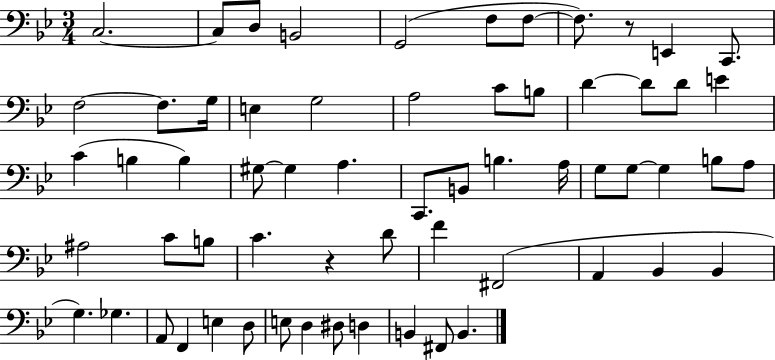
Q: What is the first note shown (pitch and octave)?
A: C3